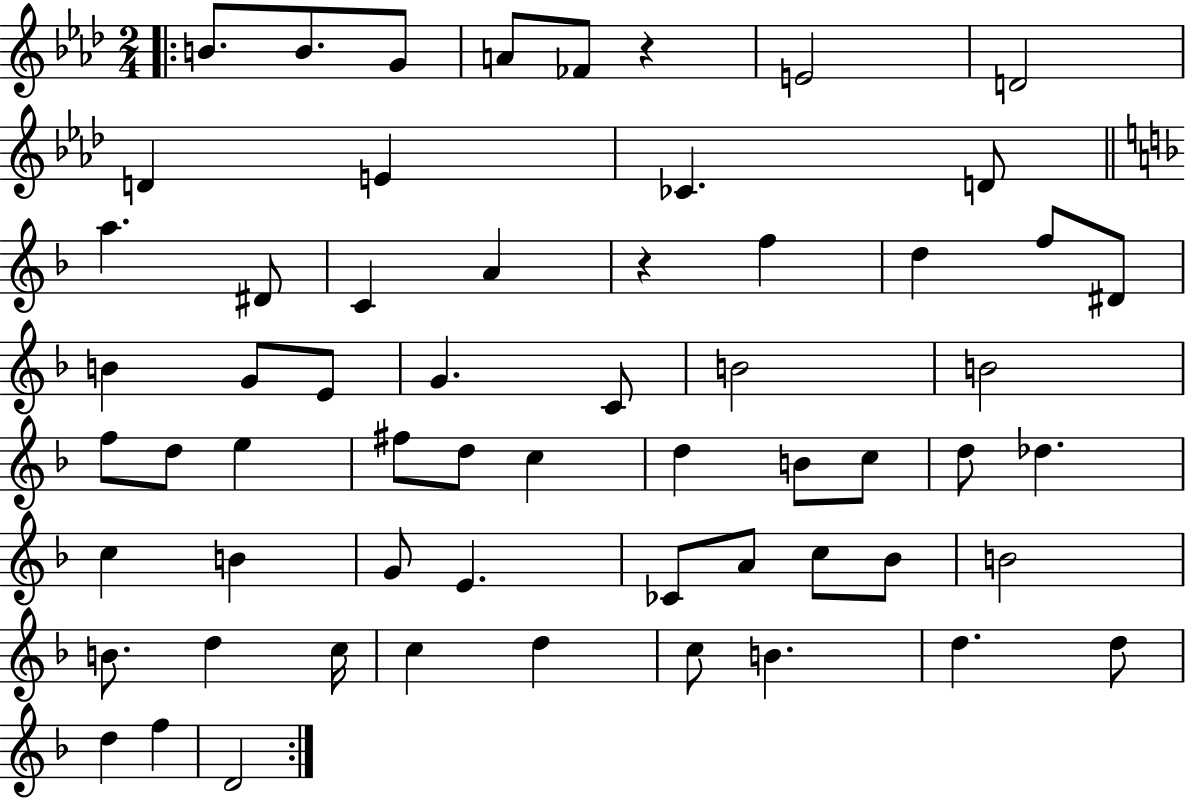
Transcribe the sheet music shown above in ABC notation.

X:1
T:
M:2/4
L:1/8
K:Ab
|: =B3/2 =B3/2 G | =A _F z2 | =E4 | =D4 |
=D2 =E2 | _C3 =D ||
K:F
a3 ^D | C2 A2 | z2 f2 | d2 f ^D |
=B2 G E | G3 C | =B4 | =B4 |
f d e2 | ^f d c2 | d2 =B c | d _d3 |
c2 =B2 | G E3 | _C A =c B | =B4 |
=B3/2 d2 c/2 | c2 d2 | c =B3 | d3 d |
d2 f2 | D4 :|